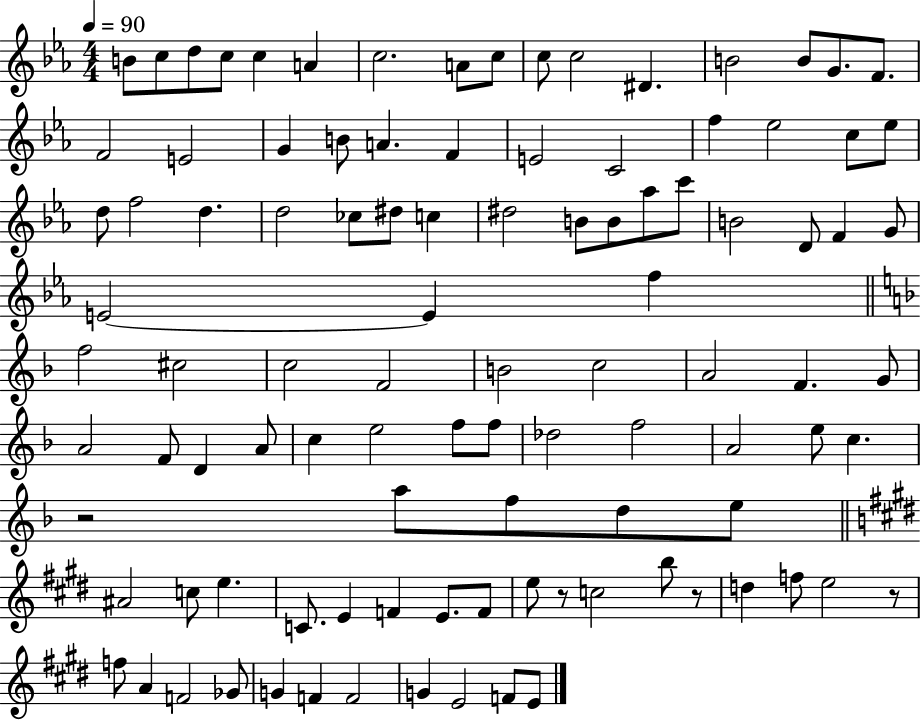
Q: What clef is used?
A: treble